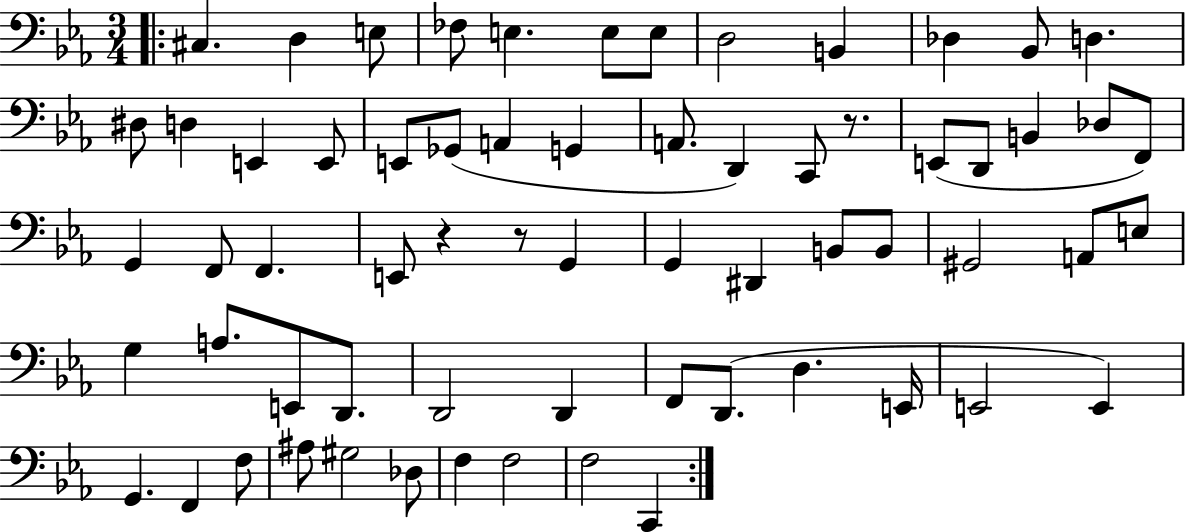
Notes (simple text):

C#3/q. D3/q E3/e Fb3/e E3/q. E3/e E3/e D3/h B2/q Db3/q Bb2/e D3/q. D#3/e D3/q E2/q E2/e E2/e Gb2/e A2/q G2/q A2/e. D2/q C2/e R/e. E2/e D2/e B2/q Db3/e F2/e G2/q F2/e F2/q. E2/e R/q R/e G2/q G2/q D#2/q B2/e B2/e G#2/h A2/e E3/e G3/q A3/e. E2/e D2/e. D2/h D2/q F2/e D2/e. D3/q. E2/s E2/h E2/q G2/q. F2/q F3/e A#3/e G#3/h Db3/e F3/q F3/h F3/h C2/q